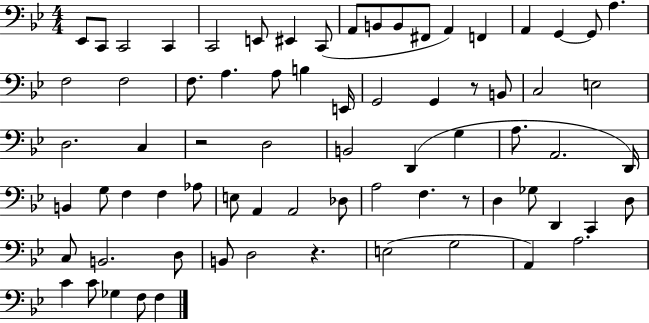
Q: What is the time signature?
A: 4/4